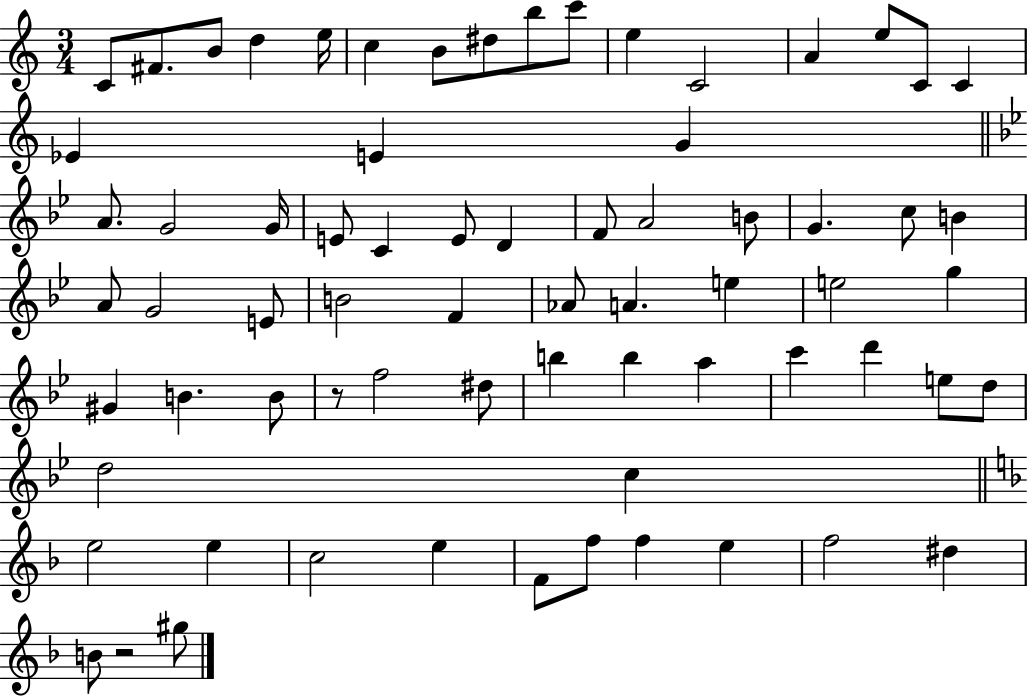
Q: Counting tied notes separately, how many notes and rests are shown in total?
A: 70